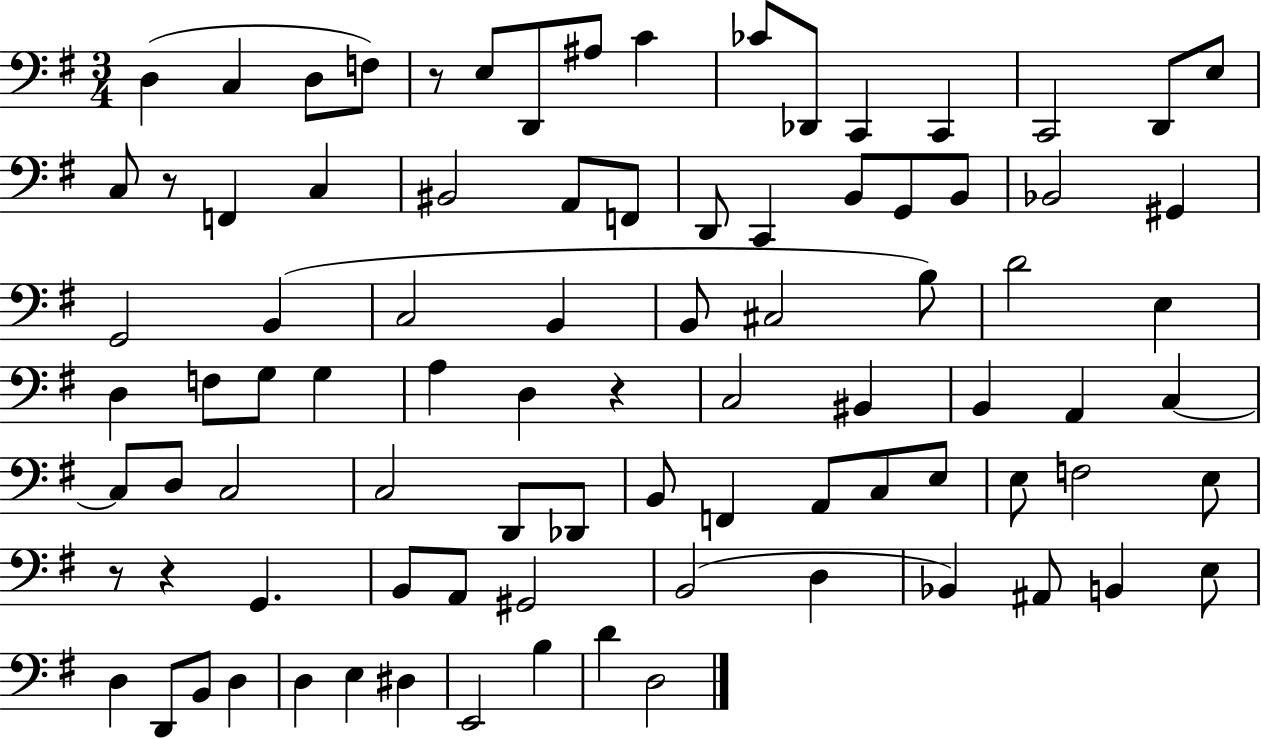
D3/q C3/q D3/e F3/e R/e E3/e D2/e A#3/e C4/q Cb4/e Db2/e C2/q C2/q C2/h D2/e E3/e C3/e R/e F2/q C3/q B#2/h A2/e F2/e D2/e C2/q B2/e G2/e B2/e Bb2/h G#2/q G2/h B2/q C3/h B2/q B2/e C#3/h B3/e D4/h E3/q D3/q F3/e G3/e G3/q A3/q D3/q R/q C3/h B#2/q B2/q A2/q C3/q C3/e D3/e C3/h C3/h D2/e Db2/e B2/e F2/q A2/e C3/e E3/e E3/e F3/h E3/e R/e R/q G2/q. B2/e A2/e G#2/h B2/h D3/q Bb2/q A#2/e B2/q E3/e D3/q D2/e B2/e D3/q D3/q E3/q D#3/q E2/h B3/q D4/q D3/h